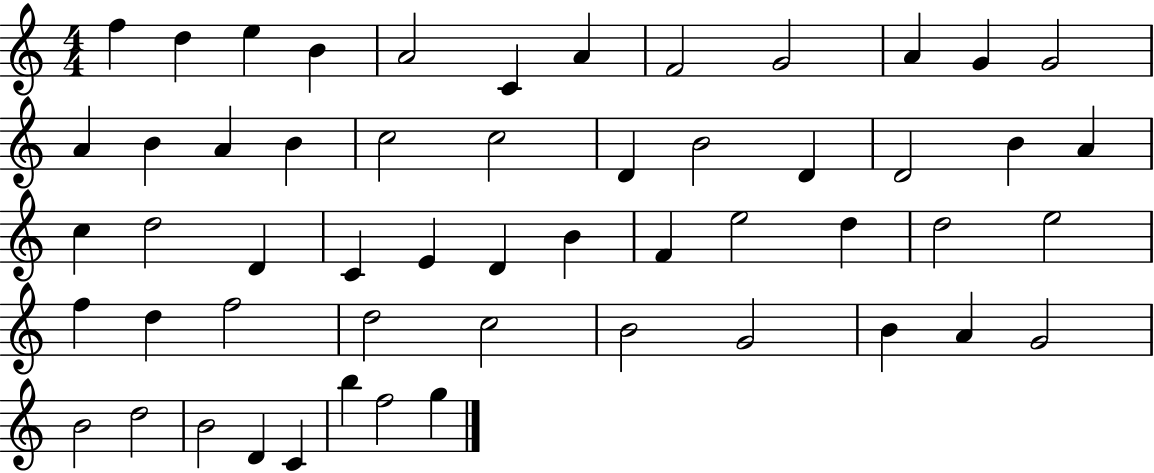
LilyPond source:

{
  \clef treble
  \numericTimeSignature
  \time 4/4
  \key c \major
  f''4 d''4 e''4 b'4 | a'2 c'4 a'4 | f'2 g'2 | a'4 g'4 g'2 | \break a'4 b'4 a'4 b'4 | c''2 c''2 | d'4 b'2 d'4 | d'2 b'4 a'4 | \break c''4 d''2 d'4 | c'4 e'4 d'4 b'4 | f'4 e''2 d''4 | d''2 e''2 | \break f''4 d''4 f''2 | d''2 c''2 | b'2 g'2 | b'4 a'4 g'2 | \break b'2 d''2 | b'2 d'4 c'4 | b''4 f''2 g''4 | \bar "|."
}